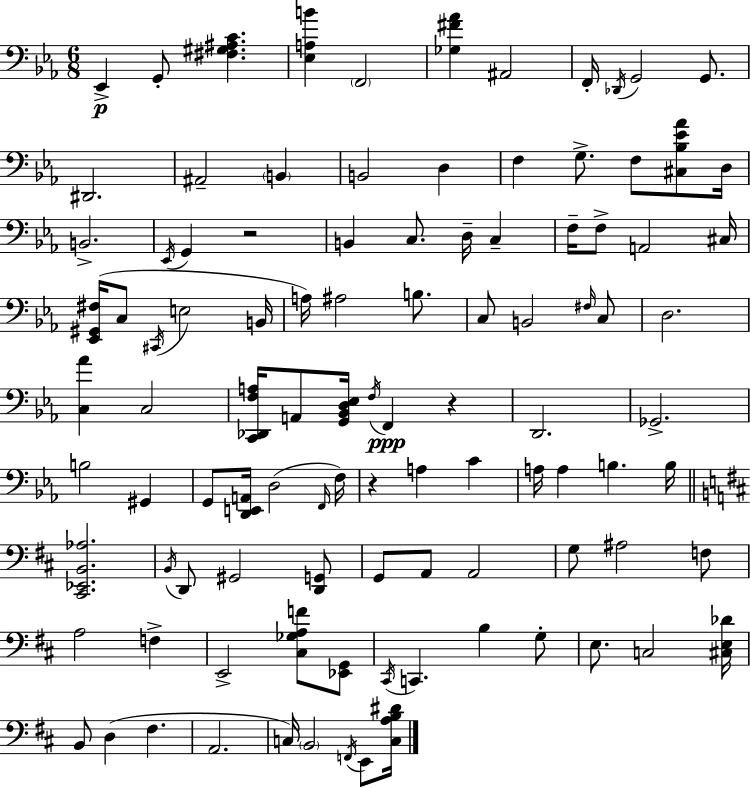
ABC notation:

X:1
T:
M:6/8
L:1/8
K:Eb clef=bass
!p!!accent!E,,2 .G,, [^F,^G,^A,C]3 | [E,=A,=B]2 F,,4 | [_G,^FA]2 ^A,,4 | .F,,/2 {/_D,,/2} G,,4 G,,3/2 |
^D,,6 | !tenuto!^A,,4 =B,,2 | =B,,4 D,2 | F,2 !accent!G,3/2 F, [^C,B,EA] D,/2 |
!accent!=B,,6 | {/E,,/2} G,,2 z4 | =B,,2 C,3/2 !tenuto!D,/2 !tenuto!C,2 | !tenuto!F,/2 !accent!F, =A,,4 ^C,/2 |
([E,,^G,,^F,]/2 C, {/^C,,/2} =E,4 =B,,/2 | =A,/2) ^A,4 =B,3/2 | C, =B,,4 {^F,/2} C, | D,6 |
[C,A]2 C,4 | [C,,_D,,F,=A,]/2 =A,, [G,,B,,=D,E,]/2 {/F,/2} !ppp!F,,2 z2 | D,,6 | !accent!_G,,6 |
=B,4 ^G,,2 | G,, [D,,=E,,=A,,]/2 (D,4 {F,,/2} F,/2) | z2 =A,2 C2 | =A,/2 =A,2 =B,3 =B,/2 ||
K:D clef=bass
[C,,_E,,B,,_A,]6 | {/B,,/2} D,, ^G,,4 [D,,=G,,] | G,, A,, A,,4 | G, ^A,4 =F, |
A,4 !accent!=F,2 | !accent!E,,4 [C,_G,A,=F] [_E,,=G,,] | {/C,,/2} =C,,3 B,2 .G, | E,3/2 =C,4 [^C,E,_D]/2 |
B,, (D,2 F,3 | A,,6 | =C,/2) B,,4 {/=F,,/2} E,, [=C,A,B,^D]/2 |]